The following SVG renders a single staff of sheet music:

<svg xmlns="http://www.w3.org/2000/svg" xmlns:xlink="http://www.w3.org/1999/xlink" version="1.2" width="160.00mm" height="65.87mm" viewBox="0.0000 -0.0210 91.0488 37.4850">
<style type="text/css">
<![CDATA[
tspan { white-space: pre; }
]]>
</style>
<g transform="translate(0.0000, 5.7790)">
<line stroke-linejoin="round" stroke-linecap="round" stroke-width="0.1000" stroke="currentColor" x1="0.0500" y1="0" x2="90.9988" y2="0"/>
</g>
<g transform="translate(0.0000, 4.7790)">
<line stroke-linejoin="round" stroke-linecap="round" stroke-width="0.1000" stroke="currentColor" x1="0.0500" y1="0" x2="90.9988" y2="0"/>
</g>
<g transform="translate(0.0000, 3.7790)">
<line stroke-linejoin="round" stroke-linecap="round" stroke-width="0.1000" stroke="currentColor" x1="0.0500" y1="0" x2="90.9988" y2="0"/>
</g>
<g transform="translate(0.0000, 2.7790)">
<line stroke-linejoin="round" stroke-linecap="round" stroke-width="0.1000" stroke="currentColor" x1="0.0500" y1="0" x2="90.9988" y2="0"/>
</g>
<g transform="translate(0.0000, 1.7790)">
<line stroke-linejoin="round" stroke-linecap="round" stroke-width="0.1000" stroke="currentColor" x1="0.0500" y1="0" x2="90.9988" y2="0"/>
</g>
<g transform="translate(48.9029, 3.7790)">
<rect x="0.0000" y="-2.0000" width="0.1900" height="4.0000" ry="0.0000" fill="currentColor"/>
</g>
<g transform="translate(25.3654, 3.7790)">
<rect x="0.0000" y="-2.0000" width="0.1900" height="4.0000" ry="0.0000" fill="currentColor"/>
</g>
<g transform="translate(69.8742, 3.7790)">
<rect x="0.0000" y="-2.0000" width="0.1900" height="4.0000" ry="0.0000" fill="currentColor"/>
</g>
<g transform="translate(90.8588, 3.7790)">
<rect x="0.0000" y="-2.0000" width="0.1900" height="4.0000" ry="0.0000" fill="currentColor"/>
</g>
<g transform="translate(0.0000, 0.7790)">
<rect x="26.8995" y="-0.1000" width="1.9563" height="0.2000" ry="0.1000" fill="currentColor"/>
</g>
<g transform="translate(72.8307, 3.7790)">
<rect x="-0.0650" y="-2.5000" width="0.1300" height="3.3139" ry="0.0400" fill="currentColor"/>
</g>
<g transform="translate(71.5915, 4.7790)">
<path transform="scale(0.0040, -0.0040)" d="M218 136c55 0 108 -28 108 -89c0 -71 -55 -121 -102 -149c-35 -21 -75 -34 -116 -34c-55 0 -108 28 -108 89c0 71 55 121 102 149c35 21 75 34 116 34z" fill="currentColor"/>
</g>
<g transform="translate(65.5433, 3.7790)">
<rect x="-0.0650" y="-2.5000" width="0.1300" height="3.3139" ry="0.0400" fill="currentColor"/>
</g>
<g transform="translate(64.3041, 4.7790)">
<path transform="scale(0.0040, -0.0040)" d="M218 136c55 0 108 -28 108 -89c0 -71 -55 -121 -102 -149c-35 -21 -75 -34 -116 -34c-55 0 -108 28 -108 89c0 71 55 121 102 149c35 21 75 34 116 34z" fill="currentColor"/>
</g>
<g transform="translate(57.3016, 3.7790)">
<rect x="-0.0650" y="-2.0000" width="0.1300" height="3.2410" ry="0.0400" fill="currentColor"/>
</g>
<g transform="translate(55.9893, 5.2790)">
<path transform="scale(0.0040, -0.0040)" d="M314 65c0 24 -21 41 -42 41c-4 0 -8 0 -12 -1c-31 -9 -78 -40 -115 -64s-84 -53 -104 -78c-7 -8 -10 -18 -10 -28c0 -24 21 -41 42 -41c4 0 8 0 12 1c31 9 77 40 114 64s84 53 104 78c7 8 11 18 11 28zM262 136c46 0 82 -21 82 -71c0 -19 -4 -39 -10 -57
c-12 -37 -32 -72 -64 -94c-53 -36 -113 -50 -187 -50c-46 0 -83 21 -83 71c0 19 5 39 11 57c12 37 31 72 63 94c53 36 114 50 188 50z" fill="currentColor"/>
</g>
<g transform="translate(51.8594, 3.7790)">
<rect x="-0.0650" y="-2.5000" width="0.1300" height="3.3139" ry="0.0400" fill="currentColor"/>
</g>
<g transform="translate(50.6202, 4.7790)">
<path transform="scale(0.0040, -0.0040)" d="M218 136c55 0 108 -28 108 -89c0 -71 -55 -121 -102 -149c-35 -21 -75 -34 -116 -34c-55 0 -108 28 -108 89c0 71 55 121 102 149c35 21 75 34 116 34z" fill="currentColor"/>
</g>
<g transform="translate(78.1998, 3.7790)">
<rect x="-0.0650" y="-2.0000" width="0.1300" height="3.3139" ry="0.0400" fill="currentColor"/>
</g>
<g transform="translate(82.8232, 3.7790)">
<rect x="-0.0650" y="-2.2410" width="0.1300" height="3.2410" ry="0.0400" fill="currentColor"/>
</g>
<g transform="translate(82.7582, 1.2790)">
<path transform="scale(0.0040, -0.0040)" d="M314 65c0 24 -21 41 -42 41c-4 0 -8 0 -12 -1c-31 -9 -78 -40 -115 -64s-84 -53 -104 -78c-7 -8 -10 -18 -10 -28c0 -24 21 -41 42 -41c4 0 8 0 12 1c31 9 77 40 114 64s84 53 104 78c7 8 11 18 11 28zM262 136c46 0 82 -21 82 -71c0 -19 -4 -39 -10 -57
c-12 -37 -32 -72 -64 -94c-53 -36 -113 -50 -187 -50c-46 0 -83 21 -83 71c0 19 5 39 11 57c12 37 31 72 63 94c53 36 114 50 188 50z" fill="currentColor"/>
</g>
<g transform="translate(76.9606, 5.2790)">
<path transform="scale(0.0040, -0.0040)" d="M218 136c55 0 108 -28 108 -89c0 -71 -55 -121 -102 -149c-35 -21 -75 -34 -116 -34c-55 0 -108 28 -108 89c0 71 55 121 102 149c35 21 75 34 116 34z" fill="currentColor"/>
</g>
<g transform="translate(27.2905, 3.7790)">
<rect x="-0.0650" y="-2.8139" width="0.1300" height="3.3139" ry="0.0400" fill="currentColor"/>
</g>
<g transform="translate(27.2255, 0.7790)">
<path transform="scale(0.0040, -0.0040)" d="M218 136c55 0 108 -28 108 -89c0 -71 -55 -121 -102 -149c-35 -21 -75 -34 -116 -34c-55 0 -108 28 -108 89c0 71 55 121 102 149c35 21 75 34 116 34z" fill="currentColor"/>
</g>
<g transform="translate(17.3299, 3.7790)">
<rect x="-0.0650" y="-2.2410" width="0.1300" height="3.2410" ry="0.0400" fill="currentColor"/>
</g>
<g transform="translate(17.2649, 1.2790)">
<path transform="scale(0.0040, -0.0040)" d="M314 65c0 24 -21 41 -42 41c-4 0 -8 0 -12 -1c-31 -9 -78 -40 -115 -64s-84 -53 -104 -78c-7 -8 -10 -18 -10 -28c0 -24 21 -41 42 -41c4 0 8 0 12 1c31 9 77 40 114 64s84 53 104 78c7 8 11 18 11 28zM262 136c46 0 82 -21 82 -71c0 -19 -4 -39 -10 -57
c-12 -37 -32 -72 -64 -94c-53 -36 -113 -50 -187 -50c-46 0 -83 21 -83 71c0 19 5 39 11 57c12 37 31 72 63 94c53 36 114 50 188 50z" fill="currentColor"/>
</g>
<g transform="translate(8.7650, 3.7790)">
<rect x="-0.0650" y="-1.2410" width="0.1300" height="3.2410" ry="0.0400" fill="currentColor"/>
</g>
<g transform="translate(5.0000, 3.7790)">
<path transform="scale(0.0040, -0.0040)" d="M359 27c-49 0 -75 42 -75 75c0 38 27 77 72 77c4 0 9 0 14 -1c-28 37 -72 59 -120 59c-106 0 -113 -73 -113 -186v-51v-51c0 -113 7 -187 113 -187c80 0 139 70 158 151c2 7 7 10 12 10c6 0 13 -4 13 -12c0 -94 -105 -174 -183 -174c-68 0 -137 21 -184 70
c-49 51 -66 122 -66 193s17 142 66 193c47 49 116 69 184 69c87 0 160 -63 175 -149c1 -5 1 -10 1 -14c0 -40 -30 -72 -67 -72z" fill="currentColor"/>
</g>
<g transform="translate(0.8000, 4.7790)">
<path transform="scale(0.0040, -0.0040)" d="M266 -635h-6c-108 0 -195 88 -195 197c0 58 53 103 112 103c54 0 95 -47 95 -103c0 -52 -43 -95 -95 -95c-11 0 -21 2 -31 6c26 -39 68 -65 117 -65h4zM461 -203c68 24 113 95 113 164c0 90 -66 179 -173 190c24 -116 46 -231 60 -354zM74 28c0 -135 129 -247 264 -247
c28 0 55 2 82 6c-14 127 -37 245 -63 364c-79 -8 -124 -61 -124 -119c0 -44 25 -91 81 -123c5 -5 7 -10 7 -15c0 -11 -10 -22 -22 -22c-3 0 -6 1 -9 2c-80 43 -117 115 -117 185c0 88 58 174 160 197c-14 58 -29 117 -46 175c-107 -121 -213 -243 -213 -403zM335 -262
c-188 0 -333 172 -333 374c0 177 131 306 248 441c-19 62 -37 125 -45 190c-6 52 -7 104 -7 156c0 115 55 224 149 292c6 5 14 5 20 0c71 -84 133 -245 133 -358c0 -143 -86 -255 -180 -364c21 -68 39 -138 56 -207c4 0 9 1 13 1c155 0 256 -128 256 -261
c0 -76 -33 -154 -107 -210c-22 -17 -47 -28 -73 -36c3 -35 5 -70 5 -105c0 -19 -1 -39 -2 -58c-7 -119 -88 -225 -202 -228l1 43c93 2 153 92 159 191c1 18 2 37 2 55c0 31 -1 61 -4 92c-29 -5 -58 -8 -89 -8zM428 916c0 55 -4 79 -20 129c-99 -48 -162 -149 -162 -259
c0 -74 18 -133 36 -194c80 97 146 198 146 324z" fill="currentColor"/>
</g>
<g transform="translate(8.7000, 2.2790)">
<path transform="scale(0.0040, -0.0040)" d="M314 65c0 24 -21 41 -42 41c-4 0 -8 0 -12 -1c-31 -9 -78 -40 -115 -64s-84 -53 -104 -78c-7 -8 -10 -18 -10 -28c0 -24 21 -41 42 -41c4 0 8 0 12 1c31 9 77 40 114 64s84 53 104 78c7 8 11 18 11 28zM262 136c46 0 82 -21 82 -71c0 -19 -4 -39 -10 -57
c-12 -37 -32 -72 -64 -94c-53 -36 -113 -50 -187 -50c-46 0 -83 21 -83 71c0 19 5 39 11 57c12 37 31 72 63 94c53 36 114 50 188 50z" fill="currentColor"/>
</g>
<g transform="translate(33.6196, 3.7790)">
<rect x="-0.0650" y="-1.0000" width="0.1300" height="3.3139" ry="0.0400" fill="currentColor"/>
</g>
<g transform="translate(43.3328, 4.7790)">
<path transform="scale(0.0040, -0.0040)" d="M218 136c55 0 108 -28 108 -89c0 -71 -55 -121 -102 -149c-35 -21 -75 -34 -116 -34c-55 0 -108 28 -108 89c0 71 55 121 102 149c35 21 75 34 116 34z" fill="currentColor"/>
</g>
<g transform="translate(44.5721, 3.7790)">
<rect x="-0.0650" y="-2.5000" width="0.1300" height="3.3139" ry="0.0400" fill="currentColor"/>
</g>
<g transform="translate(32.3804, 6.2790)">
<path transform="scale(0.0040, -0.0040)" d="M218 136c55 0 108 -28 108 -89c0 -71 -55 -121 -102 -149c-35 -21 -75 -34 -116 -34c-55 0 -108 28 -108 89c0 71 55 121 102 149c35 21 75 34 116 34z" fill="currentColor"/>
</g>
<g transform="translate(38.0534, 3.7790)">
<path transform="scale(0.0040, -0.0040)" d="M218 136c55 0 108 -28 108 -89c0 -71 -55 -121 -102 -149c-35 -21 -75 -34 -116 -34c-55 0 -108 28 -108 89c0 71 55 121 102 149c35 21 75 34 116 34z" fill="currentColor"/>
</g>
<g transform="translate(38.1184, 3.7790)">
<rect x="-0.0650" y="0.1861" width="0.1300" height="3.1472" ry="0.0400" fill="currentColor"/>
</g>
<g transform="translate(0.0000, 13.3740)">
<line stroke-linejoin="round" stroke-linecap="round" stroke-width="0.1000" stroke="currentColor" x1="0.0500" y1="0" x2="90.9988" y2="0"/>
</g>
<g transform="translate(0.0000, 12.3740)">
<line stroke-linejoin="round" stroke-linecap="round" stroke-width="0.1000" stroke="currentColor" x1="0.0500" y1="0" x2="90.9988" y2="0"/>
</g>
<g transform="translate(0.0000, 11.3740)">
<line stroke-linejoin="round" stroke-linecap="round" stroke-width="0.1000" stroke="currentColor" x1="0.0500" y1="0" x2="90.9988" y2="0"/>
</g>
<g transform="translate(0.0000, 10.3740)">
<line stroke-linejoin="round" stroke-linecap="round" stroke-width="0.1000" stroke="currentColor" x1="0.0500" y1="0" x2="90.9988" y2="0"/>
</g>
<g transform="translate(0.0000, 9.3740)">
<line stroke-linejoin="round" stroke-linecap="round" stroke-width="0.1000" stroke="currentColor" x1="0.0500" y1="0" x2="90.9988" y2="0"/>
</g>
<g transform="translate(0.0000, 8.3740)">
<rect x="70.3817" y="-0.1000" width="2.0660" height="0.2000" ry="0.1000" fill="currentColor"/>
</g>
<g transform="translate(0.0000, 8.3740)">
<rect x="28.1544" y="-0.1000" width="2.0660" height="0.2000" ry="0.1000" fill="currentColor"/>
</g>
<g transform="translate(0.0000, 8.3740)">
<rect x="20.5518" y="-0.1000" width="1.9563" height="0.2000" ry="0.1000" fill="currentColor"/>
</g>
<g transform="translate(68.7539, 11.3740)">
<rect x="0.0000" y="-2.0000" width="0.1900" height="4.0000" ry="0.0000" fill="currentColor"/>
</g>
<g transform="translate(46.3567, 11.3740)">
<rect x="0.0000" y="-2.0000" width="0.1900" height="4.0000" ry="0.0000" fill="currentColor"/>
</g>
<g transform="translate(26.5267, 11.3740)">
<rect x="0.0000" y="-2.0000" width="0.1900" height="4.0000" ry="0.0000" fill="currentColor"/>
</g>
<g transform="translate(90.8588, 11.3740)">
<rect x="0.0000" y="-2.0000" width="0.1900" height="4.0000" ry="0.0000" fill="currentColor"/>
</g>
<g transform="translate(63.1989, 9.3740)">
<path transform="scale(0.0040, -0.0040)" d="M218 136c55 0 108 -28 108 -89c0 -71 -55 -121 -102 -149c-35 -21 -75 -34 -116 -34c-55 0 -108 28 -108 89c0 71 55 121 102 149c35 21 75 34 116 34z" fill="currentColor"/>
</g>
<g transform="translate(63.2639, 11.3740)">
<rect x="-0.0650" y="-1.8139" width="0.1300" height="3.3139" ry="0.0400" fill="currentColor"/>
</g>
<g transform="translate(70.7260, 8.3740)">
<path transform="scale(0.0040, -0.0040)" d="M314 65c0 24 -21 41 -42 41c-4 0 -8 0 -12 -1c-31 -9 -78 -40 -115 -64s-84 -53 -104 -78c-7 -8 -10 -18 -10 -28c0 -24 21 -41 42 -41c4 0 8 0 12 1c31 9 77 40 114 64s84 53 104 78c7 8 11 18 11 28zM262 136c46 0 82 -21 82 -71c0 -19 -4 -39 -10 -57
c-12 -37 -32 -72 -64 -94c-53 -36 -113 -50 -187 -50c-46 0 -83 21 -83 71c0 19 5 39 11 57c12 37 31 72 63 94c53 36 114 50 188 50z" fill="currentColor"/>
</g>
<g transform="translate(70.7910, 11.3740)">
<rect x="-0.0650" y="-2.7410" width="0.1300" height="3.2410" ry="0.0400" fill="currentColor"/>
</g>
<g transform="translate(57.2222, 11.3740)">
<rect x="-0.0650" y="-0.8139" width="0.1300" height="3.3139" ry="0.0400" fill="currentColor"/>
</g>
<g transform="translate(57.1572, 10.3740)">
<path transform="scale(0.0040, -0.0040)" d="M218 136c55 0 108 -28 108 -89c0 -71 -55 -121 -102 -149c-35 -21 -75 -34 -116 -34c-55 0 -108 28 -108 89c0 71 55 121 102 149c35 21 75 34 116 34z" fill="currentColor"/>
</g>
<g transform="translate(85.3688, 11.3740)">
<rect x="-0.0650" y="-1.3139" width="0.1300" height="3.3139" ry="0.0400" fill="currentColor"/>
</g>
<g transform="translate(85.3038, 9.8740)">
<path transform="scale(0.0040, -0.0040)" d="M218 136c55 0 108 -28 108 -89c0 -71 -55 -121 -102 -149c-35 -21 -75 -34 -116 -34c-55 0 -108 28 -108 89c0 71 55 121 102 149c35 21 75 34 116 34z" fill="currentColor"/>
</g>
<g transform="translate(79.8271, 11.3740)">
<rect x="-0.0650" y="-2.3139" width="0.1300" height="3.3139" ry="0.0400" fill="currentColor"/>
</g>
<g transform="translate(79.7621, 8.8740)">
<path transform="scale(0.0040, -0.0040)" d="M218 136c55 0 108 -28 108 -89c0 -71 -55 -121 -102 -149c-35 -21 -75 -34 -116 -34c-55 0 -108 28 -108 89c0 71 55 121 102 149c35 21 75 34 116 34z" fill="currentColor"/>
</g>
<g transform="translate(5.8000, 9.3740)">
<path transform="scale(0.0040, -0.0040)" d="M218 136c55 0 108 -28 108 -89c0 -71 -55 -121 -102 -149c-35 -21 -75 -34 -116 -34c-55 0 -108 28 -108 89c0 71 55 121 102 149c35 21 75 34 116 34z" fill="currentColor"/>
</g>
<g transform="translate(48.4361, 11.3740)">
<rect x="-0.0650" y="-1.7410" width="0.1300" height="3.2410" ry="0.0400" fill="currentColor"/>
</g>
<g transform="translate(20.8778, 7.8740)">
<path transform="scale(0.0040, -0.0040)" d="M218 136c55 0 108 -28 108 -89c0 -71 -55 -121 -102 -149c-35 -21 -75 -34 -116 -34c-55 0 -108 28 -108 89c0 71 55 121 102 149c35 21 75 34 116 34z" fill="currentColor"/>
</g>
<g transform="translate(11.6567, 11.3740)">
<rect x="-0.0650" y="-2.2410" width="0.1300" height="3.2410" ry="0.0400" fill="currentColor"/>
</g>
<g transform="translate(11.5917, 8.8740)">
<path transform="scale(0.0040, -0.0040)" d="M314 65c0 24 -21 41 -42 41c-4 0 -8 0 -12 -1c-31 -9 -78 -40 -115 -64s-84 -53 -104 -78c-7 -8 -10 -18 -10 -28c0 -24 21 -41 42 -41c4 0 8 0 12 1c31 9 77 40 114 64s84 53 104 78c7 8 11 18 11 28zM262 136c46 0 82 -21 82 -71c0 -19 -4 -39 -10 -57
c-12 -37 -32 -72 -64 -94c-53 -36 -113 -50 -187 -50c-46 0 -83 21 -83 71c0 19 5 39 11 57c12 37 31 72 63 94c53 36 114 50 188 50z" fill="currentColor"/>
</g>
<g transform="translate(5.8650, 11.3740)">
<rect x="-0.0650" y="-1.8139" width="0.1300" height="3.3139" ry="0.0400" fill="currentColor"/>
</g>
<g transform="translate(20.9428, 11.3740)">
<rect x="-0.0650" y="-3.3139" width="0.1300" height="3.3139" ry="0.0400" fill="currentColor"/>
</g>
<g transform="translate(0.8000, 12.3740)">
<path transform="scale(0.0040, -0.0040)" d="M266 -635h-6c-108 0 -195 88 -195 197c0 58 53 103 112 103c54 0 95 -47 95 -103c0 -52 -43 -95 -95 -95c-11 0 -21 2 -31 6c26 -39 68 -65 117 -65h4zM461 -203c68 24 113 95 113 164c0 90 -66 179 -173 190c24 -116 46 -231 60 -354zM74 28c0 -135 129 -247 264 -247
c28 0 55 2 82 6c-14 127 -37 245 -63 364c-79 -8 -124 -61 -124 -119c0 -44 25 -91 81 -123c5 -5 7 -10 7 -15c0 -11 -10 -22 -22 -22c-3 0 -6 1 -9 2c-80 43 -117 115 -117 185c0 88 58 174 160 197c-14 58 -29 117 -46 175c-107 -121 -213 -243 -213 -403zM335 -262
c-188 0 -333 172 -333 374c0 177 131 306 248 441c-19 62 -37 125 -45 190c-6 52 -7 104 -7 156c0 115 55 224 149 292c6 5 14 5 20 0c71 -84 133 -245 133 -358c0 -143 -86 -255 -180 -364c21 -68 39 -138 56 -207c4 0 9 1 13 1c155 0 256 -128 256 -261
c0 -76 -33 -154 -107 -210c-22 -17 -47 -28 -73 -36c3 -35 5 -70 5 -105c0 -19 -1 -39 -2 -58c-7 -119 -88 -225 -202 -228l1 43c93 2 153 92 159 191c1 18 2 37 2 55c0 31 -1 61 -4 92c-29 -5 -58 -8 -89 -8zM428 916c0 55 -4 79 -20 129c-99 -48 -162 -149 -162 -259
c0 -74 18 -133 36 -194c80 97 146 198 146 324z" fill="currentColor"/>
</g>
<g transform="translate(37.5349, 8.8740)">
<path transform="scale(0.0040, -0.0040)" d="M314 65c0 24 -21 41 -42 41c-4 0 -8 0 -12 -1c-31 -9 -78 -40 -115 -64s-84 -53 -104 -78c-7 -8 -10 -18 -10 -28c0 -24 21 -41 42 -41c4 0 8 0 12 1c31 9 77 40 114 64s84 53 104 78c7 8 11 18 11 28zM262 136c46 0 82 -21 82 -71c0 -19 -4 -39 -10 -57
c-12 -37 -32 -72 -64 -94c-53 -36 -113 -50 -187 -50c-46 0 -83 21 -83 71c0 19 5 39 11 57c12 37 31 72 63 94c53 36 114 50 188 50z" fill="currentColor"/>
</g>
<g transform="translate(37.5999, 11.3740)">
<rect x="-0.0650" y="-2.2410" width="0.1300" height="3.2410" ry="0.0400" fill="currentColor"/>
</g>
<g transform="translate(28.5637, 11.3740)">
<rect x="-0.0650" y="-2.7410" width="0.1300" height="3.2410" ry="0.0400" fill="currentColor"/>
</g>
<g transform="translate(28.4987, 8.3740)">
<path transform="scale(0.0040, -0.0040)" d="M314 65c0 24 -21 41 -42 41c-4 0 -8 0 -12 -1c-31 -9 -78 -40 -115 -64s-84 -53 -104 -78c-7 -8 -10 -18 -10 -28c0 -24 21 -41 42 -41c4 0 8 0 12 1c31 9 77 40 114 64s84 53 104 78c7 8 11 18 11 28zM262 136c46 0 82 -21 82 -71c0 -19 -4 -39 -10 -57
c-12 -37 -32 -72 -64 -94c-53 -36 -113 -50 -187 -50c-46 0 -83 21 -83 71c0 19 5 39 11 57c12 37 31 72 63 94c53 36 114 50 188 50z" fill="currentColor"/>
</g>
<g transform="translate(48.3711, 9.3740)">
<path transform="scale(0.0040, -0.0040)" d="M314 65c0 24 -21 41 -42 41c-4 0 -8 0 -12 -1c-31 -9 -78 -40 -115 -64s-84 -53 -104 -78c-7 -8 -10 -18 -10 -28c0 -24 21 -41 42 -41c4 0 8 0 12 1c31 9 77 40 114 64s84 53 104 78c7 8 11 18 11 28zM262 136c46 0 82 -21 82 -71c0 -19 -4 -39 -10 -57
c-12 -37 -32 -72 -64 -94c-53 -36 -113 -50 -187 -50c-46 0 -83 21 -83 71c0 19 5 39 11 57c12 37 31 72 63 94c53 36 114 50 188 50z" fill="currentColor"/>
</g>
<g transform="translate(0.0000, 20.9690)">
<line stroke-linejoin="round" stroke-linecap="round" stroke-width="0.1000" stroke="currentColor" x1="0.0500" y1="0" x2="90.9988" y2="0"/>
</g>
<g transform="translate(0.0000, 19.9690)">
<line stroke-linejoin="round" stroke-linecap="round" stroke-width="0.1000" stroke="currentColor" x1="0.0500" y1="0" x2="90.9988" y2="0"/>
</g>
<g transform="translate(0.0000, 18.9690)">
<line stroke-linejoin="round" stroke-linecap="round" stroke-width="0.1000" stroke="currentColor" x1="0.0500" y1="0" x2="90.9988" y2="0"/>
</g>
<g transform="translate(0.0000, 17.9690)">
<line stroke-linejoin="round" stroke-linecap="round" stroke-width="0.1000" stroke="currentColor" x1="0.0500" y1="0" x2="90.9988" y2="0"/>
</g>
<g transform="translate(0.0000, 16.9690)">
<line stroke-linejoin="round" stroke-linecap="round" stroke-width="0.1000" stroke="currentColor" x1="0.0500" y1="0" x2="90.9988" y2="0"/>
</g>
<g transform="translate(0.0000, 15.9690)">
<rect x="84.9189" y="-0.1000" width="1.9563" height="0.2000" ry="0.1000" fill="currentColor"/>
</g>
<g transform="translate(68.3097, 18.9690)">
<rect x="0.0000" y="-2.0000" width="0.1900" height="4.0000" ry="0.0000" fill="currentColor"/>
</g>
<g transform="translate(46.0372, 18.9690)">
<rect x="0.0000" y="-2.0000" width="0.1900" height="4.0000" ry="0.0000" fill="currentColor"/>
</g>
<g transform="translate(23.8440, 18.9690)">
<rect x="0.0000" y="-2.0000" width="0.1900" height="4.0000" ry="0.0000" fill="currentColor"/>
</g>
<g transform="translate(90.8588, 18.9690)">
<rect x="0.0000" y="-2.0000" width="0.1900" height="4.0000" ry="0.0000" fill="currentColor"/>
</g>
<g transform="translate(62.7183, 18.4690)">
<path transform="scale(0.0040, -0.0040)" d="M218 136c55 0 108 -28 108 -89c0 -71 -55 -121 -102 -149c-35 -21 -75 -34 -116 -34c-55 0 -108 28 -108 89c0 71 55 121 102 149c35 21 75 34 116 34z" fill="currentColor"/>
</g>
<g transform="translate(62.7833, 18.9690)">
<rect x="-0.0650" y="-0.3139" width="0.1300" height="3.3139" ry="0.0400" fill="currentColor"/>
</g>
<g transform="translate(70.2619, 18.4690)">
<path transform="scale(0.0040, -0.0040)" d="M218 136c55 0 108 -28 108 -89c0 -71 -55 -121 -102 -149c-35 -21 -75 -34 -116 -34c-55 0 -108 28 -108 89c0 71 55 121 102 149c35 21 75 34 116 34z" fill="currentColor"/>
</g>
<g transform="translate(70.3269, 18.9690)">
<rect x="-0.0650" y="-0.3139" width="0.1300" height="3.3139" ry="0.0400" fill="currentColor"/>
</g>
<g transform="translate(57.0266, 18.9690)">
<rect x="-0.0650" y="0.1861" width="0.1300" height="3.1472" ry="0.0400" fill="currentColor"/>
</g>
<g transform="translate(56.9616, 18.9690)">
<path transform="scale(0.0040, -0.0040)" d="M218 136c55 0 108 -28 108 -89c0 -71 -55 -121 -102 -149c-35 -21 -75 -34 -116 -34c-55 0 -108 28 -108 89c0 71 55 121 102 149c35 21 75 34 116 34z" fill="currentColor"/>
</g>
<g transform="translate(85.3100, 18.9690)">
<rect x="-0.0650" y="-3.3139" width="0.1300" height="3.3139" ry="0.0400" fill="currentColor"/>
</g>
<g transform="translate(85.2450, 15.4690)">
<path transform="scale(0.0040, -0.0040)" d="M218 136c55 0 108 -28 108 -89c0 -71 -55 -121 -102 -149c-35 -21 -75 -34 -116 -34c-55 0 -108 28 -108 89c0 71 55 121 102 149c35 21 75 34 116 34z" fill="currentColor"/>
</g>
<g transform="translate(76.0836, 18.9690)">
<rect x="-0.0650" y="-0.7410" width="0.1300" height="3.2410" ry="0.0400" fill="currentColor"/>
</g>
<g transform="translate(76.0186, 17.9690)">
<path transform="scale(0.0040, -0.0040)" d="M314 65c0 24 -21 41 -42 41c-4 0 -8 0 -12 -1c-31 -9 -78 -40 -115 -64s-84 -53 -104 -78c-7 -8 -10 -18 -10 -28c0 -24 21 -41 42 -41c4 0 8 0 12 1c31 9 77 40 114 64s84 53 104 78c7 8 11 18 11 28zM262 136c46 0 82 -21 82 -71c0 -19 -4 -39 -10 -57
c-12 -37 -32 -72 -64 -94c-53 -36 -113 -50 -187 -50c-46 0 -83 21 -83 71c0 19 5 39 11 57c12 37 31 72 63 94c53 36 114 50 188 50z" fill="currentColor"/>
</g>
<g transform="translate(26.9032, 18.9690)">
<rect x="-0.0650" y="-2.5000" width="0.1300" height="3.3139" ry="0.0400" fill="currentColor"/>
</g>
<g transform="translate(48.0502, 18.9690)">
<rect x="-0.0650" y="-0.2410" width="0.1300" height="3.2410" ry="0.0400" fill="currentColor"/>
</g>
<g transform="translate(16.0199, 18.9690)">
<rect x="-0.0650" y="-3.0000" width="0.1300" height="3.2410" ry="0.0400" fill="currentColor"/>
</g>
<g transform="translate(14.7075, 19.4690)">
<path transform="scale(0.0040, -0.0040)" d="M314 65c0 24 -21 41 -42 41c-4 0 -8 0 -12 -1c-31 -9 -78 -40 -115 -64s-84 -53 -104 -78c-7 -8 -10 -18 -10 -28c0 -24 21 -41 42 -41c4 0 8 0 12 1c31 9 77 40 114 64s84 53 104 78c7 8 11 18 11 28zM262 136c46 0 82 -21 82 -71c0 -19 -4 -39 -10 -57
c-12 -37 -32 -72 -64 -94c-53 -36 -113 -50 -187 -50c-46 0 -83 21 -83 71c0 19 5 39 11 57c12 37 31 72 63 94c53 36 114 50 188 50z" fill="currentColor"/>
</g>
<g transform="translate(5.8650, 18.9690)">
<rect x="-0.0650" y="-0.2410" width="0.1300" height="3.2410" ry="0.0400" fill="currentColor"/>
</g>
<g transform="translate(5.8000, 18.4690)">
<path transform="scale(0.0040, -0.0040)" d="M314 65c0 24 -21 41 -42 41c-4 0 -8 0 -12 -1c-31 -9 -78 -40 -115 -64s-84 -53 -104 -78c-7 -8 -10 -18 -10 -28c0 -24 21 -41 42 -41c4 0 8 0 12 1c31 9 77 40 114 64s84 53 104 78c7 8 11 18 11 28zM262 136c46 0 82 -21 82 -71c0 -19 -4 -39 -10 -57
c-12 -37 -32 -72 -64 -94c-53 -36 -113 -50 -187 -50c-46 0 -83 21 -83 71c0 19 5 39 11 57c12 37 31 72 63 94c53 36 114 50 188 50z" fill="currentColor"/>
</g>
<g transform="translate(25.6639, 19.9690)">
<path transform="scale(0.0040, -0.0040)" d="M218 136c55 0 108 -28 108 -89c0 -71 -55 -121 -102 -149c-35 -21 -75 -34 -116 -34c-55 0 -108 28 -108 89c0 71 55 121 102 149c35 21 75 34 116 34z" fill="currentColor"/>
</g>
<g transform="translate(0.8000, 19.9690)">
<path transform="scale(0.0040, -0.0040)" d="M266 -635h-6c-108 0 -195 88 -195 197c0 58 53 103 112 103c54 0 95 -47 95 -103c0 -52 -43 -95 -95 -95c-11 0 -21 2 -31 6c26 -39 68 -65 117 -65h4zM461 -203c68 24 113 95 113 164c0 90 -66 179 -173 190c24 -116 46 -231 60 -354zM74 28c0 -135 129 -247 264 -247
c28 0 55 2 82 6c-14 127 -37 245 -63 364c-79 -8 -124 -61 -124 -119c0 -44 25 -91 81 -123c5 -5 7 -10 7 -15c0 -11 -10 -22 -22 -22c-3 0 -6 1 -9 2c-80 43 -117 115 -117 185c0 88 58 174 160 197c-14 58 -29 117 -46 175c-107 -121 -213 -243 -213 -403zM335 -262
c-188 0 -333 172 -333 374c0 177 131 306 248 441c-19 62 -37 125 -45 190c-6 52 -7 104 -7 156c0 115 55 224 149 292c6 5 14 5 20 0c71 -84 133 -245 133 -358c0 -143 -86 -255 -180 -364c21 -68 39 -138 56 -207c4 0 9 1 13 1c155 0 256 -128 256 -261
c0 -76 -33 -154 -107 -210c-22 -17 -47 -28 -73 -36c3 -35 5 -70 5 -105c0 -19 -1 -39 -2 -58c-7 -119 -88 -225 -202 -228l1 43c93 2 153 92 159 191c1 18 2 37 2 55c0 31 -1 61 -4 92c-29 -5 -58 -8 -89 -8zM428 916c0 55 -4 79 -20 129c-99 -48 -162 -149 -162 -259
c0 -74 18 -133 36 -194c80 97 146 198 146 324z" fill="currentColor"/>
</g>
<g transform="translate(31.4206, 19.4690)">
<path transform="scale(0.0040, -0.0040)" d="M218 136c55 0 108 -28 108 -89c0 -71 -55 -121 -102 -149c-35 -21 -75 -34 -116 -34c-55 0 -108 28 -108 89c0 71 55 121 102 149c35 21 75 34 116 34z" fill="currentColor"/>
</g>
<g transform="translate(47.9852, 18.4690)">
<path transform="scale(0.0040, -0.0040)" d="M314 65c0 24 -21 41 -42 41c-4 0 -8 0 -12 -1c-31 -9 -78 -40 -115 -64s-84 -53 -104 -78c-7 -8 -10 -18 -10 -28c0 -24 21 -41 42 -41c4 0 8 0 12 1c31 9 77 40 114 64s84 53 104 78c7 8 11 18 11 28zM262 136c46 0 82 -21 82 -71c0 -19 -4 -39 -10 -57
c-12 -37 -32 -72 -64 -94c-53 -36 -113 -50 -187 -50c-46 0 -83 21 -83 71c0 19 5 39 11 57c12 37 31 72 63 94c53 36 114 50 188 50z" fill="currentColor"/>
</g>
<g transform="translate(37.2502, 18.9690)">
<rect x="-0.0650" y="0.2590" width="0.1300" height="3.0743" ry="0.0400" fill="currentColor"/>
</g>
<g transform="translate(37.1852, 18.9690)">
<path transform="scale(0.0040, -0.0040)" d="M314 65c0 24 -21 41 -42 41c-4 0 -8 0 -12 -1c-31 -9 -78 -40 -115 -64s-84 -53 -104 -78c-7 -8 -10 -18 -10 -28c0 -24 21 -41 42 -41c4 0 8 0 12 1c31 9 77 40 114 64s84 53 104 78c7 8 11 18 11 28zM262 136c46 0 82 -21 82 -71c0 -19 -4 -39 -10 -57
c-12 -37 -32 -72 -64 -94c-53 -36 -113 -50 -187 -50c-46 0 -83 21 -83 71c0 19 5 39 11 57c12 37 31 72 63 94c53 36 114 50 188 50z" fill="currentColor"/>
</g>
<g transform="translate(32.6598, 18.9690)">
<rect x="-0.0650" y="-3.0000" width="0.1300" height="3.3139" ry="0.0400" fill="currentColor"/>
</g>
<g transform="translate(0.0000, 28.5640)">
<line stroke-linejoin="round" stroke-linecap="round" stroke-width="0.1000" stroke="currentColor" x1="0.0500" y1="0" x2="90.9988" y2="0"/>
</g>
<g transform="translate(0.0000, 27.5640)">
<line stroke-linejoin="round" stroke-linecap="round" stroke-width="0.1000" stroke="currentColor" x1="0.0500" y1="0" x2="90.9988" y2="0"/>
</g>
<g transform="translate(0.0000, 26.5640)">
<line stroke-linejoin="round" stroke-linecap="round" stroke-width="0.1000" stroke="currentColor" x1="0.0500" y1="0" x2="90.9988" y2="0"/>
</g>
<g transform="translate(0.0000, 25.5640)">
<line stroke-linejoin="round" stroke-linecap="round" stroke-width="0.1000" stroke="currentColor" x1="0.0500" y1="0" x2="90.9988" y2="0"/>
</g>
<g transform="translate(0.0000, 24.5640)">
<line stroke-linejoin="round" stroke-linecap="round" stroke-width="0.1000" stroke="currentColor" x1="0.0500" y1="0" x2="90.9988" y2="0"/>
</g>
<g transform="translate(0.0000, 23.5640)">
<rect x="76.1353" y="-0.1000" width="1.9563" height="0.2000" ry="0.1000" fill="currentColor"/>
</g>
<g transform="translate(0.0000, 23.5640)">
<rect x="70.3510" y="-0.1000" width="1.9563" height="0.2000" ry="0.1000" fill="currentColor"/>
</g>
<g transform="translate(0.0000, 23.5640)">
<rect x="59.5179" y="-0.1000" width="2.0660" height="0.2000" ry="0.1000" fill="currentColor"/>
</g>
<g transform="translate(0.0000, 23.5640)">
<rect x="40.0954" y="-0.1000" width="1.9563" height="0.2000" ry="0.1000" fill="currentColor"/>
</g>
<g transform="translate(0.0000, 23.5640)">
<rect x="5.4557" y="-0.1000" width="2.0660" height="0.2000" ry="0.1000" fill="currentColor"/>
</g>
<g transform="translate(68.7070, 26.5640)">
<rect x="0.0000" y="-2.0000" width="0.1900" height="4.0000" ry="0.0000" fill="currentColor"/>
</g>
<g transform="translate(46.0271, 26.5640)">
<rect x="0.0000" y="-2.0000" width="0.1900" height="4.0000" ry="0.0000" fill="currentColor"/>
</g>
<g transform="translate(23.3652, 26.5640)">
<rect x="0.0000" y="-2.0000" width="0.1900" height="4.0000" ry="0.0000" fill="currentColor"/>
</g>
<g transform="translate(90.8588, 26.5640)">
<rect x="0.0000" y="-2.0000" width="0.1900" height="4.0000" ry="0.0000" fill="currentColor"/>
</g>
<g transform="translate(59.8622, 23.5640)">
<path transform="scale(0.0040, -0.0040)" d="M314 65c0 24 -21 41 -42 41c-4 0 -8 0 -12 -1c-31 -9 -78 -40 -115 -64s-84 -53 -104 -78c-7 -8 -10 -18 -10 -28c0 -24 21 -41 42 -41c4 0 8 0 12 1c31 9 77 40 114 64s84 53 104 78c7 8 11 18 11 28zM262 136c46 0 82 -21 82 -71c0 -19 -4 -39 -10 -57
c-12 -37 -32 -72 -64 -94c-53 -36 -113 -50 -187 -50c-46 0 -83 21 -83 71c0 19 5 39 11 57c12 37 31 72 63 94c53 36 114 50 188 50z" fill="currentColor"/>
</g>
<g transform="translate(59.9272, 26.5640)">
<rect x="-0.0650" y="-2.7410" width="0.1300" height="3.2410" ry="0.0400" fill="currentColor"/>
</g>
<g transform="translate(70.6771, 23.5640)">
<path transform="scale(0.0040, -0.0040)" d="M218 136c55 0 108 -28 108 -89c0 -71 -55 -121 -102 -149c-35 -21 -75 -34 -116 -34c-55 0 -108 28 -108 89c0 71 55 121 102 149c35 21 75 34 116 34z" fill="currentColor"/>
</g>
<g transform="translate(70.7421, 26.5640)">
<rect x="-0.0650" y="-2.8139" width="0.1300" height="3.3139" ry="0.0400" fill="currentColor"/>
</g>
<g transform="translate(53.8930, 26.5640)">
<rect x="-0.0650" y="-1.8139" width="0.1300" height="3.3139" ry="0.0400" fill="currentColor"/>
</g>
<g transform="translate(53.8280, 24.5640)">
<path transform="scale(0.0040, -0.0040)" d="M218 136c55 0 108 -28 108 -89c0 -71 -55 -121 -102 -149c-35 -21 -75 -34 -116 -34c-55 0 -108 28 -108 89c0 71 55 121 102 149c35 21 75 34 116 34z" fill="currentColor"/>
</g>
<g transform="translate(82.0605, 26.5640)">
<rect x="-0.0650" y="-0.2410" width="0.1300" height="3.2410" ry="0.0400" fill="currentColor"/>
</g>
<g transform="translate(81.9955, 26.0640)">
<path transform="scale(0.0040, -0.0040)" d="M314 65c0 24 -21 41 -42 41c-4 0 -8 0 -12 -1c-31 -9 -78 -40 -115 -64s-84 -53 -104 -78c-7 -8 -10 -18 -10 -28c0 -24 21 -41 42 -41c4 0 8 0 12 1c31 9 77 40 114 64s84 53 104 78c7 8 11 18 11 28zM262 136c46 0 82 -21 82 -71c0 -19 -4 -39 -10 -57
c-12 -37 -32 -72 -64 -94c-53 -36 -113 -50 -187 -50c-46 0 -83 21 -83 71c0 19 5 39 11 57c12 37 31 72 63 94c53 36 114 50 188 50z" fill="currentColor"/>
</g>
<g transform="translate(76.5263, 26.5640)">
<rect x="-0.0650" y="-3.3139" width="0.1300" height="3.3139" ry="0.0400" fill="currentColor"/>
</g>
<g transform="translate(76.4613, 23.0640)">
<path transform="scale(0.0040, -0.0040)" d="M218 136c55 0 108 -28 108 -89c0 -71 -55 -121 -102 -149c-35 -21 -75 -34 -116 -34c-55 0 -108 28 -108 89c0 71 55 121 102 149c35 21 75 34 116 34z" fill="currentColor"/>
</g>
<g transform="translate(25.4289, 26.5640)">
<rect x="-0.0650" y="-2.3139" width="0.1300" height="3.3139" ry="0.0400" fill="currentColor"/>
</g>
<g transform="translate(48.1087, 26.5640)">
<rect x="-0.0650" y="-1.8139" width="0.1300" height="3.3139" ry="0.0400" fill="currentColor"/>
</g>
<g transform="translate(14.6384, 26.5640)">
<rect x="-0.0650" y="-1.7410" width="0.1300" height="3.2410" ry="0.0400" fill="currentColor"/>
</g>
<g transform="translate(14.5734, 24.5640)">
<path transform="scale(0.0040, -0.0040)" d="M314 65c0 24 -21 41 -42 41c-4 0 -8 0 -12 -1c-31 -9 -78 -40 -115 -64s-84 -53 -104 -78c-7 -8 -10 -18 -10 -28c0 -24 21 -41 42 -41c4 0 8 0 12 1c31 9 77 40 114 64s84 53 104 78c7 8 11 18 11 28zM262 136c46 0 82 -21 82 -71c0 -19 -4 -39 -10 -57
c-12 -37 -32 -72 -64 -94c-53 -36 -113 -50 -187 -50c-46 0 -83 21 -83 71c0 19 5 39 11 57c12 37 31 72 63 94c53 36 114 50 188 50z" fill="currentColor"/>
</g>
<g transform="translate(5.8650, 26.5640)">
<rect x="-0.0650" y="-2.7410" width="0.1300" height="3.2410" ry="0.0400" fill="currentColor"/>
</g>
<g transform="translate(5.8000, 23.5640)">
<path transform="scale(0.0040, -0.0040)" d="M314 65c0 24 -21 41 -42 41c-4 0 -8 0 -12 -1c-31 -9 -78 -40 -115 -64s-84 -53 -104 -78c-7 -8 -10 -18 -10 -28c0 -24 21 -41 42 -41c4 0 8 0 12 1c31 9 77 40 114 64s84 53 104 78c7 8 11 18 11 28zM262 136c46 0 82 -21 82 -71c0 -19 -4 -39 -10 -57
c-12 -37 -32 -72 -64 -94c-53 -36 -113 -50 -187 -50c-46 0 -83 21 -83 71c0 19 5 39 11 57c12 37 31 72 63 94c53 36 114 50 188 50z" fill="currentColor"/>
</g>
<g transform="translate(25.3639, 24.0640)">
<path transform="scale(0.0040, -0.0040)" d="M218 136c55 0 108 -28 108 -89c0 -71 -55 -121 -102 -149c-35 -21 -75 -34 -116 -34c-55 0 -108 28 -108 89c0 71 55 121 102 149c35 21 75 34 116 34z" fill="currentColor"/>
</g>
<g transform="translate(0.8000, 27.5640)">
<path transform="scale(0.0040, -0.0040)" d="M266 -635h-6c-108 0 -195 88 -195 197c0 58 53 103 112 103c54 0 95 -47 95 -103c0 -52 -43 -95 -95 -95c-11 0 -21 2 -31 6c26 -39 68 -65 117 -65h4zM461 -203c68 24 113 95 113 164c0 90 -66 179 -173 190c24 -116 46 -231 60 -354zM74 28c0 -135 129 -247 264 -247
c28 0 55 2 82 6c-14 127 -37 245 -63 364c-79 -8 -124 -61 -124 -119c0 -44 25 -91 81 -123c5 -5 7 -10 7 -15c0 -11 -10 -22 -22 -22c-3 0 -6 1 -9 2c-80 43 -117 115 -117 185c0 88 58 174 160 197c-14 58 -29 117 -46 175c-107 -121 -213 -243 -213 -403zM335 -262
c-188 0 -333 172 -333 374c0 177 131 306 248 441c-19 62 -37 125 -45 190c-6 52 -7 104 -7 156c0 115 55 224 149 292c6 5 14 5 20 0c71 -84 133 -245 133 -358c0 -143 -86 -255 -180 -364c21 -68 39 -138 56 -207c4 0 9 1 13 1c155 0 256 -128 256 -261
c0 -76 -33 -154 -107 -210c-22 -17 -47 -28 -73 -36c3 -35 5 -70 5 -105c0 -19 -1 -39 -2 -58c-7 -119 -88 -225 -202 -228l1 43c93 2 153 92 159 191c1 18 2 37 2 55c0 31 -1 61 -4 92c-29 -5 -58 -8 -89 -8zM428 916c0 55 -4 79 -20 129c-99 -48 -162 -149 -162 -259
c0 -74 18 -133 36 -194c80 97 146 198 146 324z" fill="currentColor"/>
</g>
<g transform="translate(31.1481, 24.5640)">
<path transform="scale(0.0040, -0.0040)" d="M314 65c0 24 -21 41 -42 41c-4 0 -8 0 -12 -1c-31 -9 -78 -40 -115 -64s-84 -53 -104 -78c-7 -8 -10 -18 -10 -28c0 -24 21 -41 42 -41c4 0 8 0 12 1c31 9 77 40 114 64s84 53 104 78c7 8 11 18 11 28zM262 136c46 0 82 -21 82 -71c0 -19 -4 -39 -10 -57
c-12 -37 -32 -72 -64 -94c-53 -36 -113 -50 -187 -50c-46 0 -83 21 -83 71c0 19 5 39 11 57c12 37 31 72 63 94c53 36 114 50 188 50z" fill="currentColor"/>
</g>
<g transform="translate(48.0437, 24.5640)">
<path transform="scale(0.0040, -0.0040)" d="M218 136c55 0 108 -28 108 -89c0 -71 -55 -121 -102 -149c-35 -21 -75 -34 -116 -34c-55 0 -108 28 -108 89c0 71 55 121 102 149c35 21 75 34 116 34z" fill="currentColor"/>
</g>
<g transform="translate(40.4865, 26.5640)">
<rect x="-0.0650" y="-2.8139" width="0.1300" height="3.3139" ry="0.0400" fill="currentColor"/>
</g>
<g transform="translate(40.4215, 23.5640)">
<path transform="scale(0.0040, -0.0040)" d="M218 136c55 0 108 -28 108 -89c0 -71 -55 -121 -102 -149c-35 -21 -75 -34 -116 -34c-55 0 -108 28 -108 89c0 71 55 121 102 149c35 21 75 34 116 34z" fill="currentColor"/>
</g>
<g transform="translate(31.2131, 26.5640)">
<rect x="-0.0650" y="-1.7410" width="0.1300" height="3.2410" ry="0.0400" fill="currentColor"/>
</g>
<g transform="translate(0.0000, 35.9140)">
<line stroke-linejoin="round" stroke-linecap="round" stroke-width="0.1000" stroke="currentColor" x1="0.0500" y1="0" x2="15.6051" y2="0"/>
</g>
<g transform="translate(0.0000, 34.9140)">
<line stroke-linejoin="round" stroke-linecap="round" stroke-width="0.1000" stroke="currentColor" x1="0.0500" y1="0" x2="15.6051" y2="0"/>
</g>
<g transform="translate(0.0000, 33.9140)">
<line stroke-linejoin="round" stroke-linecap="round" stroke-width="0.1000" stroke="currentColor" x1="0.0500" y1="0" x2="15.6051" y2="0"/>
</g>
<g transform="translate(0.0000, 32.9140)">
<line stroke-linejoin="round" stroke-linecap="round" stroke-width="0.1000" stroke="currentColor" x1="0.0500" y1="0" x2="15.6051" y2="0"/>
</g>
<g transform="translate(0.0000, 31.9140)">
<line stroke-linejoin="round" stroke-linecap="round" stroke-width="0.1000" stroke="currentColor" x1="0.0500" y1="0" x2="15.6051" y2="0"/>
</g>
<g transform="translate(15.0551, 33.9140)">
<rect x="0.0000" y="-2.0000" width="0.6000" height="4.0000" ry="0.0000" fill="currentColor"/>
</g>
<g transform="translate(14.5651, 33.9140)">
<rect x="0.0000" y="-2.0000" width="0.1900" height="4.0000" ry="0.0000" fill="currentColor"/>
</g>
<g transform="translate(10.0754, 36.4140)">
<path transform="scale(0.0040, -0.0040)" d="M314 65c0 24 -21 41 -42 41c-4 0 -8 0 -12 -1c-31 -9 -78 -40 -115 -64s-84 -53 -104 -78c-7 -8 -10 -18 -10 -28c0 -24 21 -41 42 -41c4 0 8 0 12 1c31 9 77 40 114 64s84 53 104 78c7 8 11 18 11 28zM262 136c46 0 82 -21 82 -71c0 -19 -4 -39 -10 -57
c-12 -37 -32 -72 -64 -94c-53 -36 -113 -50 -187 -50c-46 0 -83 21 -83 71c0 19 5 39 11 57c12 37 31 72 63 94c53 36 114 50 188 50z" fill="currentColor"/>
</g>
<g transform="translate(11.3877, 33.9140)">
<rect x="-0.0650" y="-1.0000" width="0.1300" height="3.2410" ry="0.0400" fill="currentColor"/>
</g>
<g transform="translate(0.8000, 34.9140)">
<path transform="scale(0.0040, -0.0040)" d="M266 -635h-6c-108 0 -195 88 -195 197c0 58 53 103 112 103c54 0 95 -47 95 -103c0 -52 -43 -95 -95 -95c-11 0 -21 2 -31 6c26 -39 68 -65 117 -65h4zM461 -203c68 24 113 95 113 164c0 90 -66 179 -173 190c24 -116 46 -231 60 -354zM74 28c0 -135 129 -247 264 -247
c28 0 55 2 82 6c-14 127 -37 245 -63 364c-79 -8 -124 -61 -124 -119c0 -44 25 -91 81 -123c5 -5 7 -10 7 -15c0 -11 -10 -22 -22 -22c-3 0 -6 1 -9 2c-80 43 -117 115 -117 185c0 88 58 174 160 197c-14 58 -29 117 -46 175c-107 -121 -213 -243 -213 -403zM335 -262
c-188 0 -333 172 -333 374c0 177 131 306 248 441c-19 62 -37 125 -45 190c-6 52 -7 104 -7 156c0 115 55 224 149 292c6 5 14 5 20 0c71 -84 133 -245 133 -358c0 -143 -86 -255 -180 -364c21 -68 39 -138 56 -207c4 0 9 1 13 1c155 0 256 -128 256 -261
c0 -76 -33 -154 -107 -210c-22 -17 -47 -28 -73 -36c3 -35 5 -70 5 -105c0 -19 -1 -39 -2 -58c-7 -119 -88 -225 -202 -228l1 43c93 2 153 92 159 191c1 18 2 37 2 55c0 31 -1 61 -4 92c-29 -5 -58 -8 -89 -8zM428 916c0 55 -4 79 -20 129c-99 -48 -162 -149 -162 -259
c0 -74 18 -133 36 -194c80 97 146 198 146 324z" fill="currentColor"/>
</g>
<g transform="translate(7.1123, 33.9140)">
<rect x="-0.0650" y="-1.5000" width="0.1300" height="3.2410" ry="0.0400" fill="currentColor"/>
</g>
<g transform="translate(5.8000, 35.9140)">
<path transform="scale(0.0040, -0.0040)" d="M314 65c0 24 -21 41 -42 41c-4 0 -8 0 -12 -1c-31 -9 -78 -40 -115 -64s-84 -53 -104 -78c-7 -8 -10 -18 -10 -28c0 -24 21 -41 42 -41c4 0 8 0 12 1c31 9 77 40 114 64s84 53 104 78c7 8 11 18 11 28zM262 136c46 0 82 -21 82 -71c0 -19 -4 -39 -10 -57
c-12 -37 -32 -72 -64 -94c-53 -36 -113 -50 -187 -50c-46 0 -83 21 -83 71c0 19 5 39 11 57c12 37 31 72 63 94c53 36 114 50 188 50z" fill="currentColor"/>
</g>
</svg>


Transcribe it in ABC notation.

X:1
T:
M:C
L:1/8
K:C
e4 g4 | a2 D2 B2 G2 | G2 F4 G2 | G2 F2 g4 |
f2 g4 b2 | a4 g4 | f4 d2 f2 | a4 g2 e2 |
c4 A4 | G2 A2 B4 | c4 B2 c2 | c2 d4 b2 |
a4 f4 | g2 f4 a2 | f2 f2 a4 | a2 b2 c4 |
E4 D4 |]